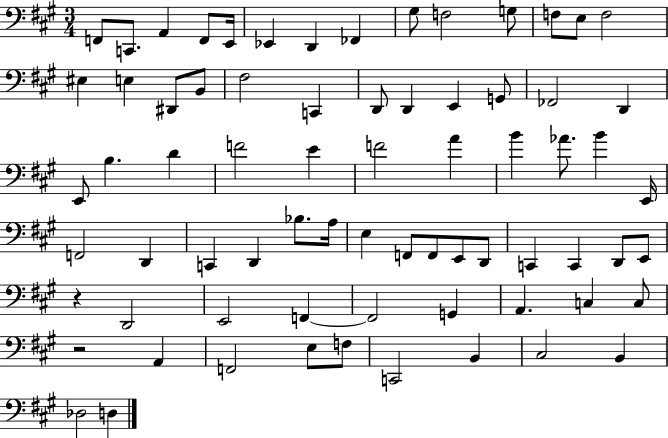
F2/e C2/e. A2/q F2/e E2/s Eb2/q D2/q Fb2/q G#3/e F3/h G3/e F3/e E3/e F3/h E#3/q E3/q D#2/e B2/e F#3/h C2/q D2/e D2/q E2/q G2/e Fb2/h D2/q E2/e B3/q. D4/q F4/h E4/q F4/h A4/q B4/q Ab4/e. B4/q E2/s F2/h D2/q C2/q D2/q Bb3/e. A3/s E3/q F2/e F2/e E2/e D2/e C2/q C2/q D2/e E2/e R/q D2/h E2/h F2/q F2/h G2/q A2/q. C3/q C3/e R/h A2/q F2/h E3/e F3/e C2/h B2/q C#3/h B2/q Db3/h D3/q